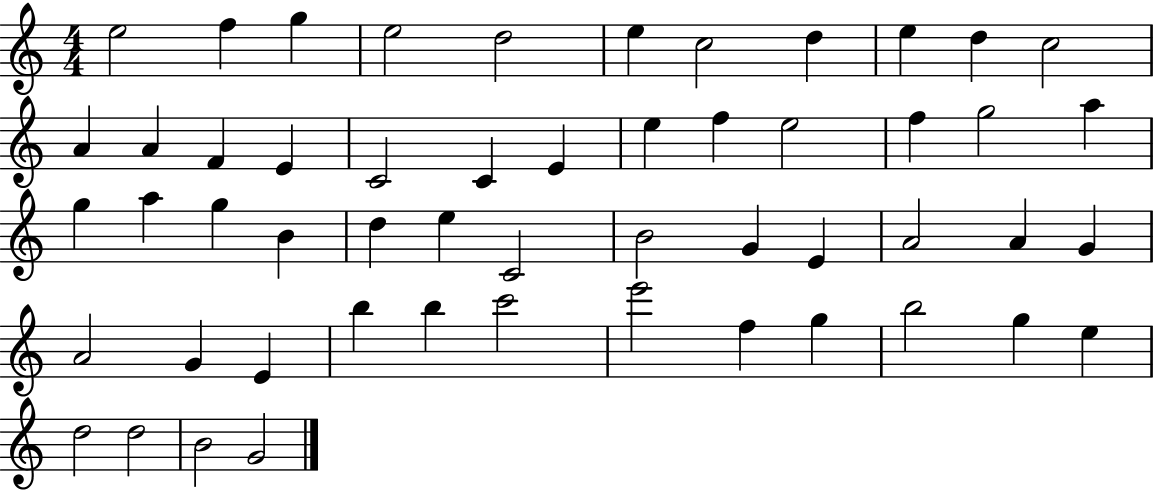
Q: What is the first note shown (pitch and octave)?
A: E5